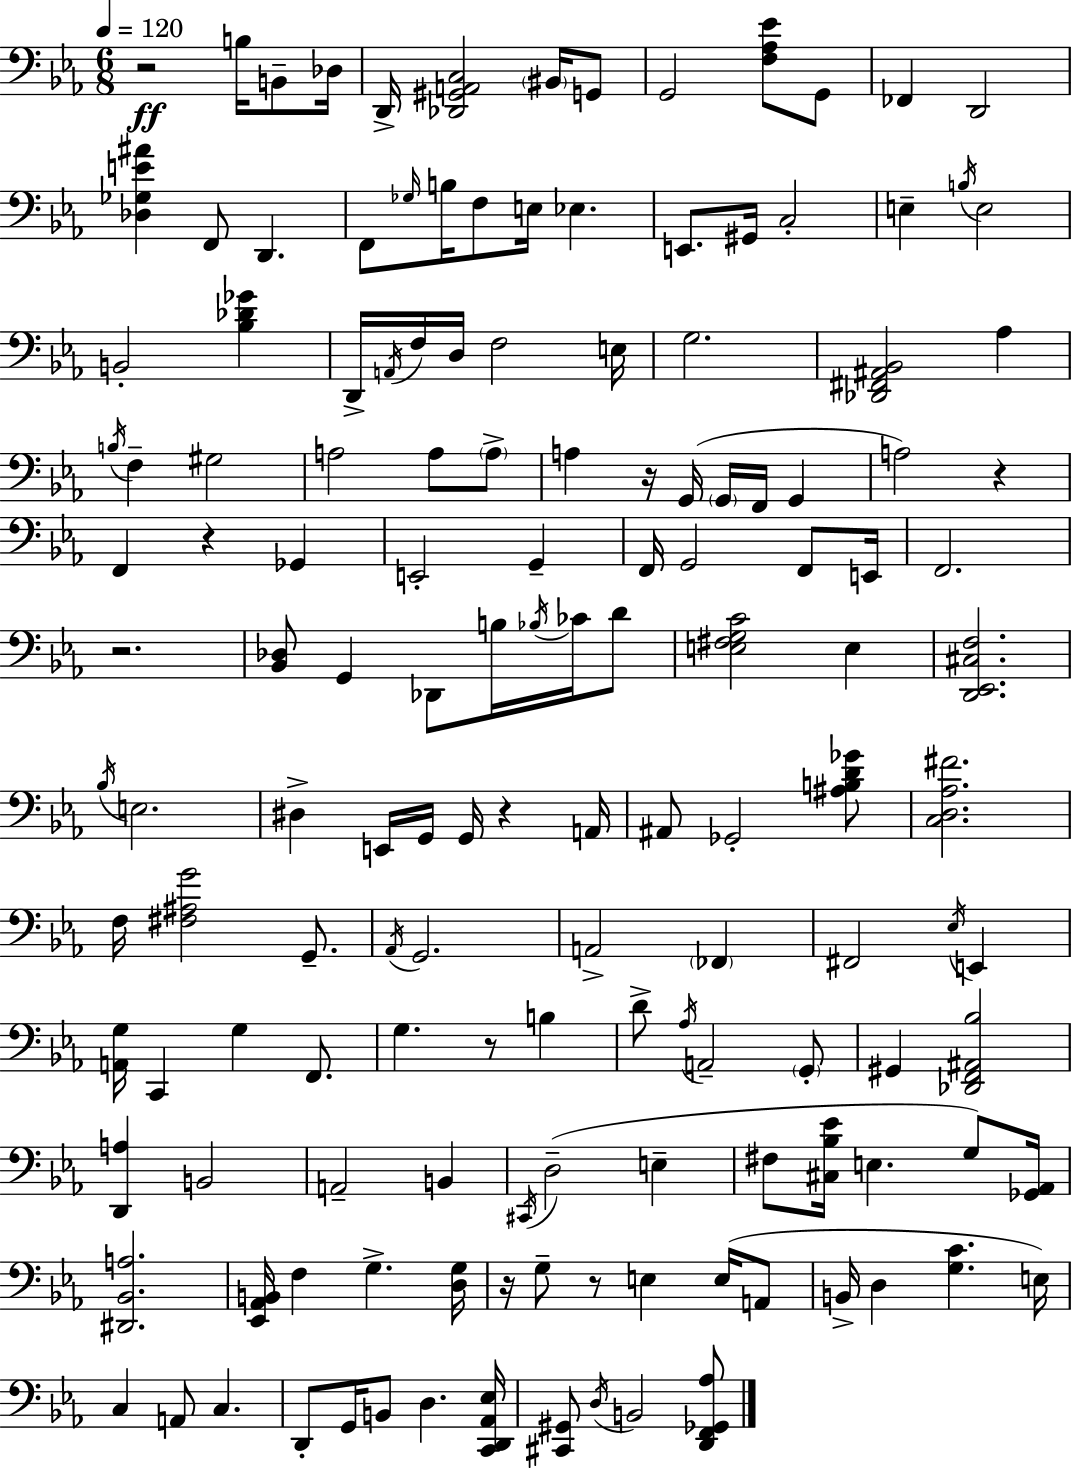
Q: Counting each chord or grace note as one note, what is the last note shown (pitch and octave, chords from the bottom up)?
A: [D2,F2,Gb2,Ab3]